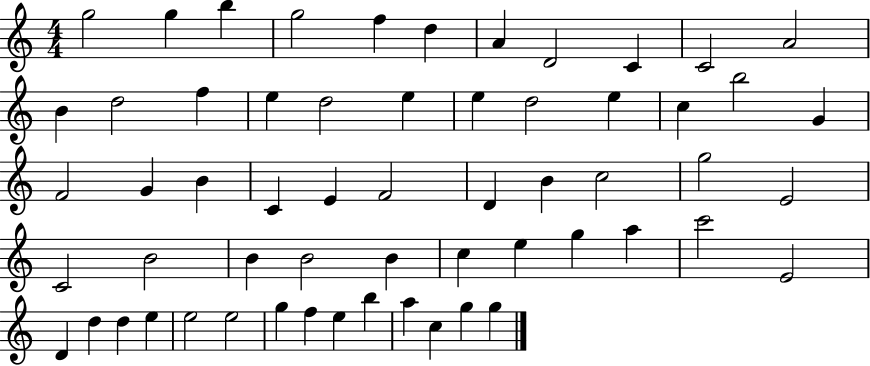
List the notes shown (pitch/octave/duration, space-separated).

G5/h G5/q B5/q G5/h F5/q D5/q A4/q D4/h C4/q C4/h A4/h B4/q D5/h F5/q E5/q D5/h E5/q E5/q D5/h E5/q C5/q B5/h G4/q F4/h G4/q B4/q C4/q E4/q F4/h D4/q B4/q C5/h G5/h E4/h C4/h B4/h B4/q B4/h B4/q C5/q E5/q G5/q A5/q C6/h E4/h D4/q D5/q D5/q E5/q E5/h E5/h G5/q F5/q E5/q B5/q A5/q C5/q G5/q G5/q